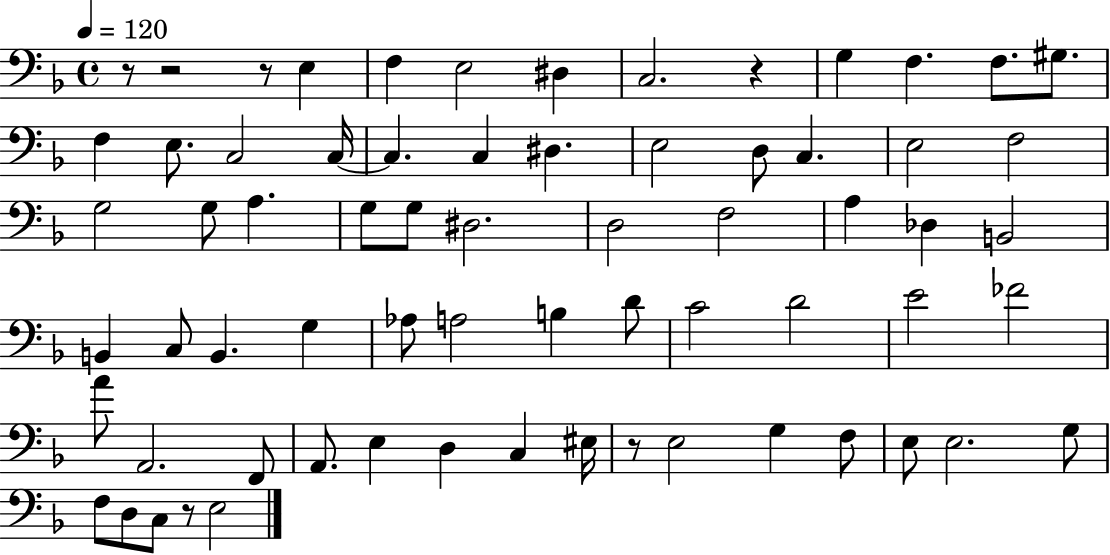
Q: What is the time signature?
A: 4/4